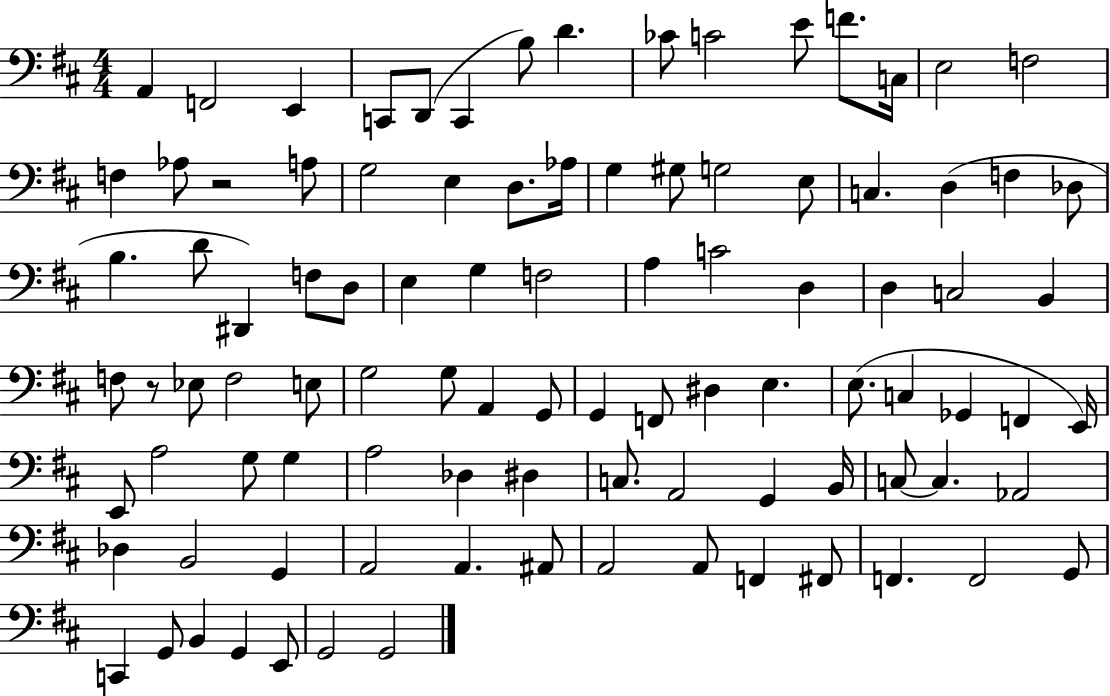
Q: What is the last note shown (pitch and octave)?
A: G2